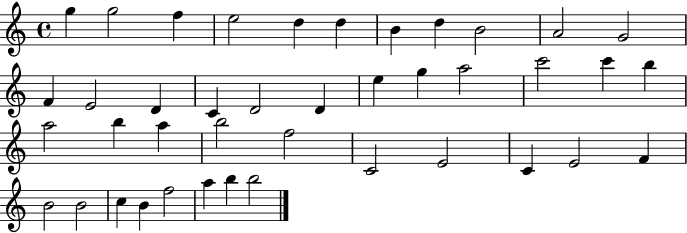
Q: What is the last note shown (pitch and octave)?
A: B5